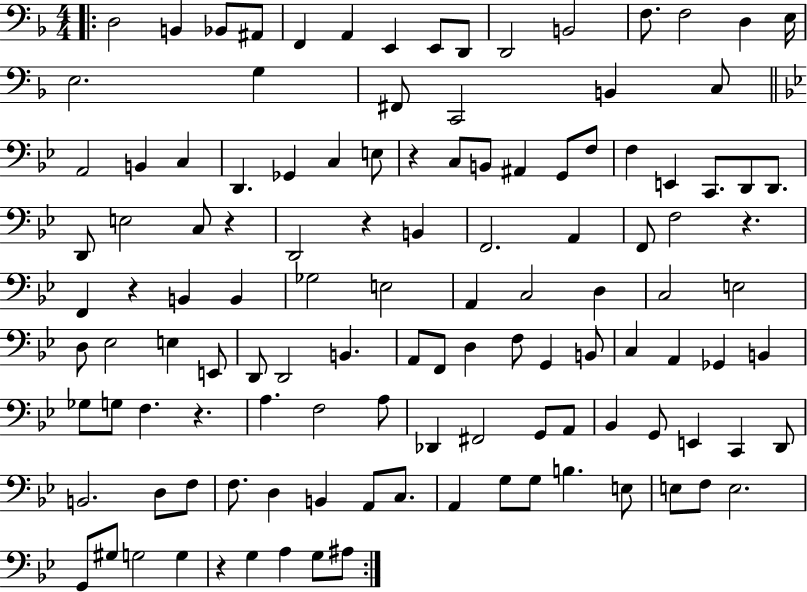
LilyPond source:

{
  \clef bass
  \numericTimeSignature
  \time 4/4
  \key f \major
  \repeat volta 2 { \bar ".|:" d2 b,4 bes,8 ais,8 | f,4 a,4 e,4 e,8 d,8 | d,2 b,2 | f8. f2 d4 e16 | \break e2. g4 | fis,8 c,2 b,4 c8 | \bar "||" \break \key g \minor a,2 b,4 c4 | d,4. ges,4 c4 e8 | r4 c8 b,8 ais,4 g,8 f8 | f4 e,4 c,8. d,8 d,8. | \break d,8 e2 c8 r4 | d,2 r4 b,4 | f,2. a,4 | f,8 f2 r4. | \break f,4 r4 b,4 b,4 | ges2 e2 | a,4 c2 d4 | c2 e2 | \break d8 ees2 e4 e,8 | d,8 d,2 b,4. | a,8 f,8 d4 f8 g,4 b,8 | c4 a,4 ges,4 b,4 | \break ges8 g8 f4. r4. | a4. f2 a8 | des,4 fis,2 g,8 a,8 | bes,4 g,8 e,4 c,4 d,8 | \break b,2. d8 f8 | f8. d4 b,4 a,8 c8. | a,4 g8 g8 b4. e8 | e8 f8 e2. | \break g,8 gis8 g2 g4 | r4 g4 a4 g8 ais8 | }
}